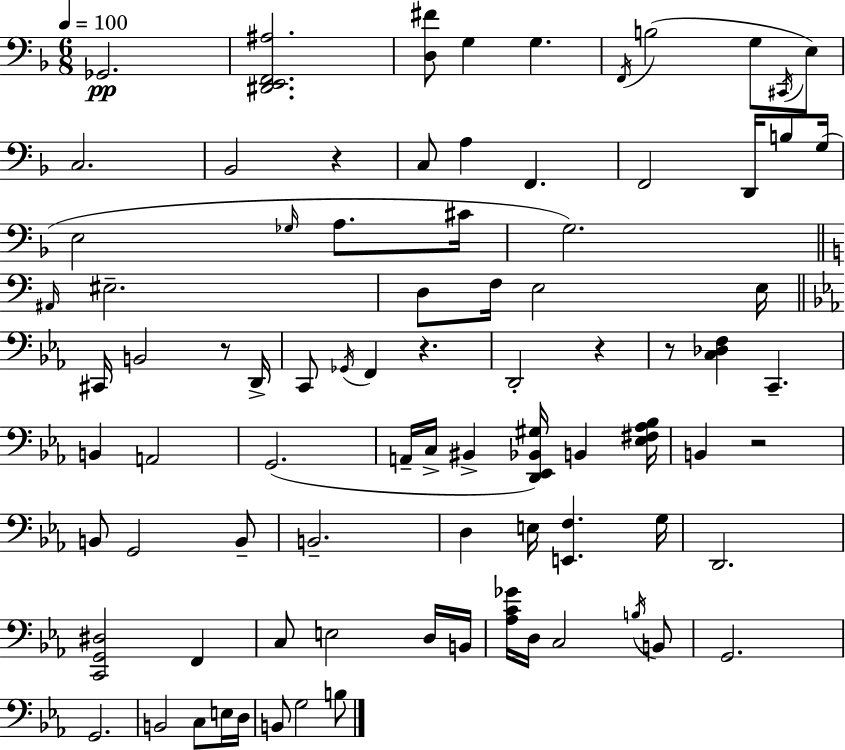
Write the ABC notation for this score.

X:1
T:
M:6/8
L:1/8
Q:1/4=100
K:Dm clef=bass
!pp!_G,,6 | [^D,,E,,F,,^A,]6 | [D,^F] G,2 G,3 | {/F,,/2} (=B,4 G, {/^C,,/2} E,) |
C,6 | B,,4 z2 | C, A,2 F,,3 | F,,4 D,,/2 =B, (G,/2 |
E,4 {_G,/2} A,3/2 ^C/2 | G,6) ||
K:C clef=bass
{^A,,/2} !tenuto!^E,6 | D, F,/2 E,4 E,/2 ||
K:Cm clef=bass
^C,,/2 =B,,4 z !accent!D,,/2 | C,, {/_G,,/2} F,,2 z3 | .D,,4 z2 | z [C,_D,F,]2 !tenuto!C,,3 |
=B,,2 =A,,4 | (G,,6 | !tenuto!=A,,/2 !accent!C,/2 !accent!^B,,2 [D,,E,,_B,,^G,]/2) =B,,2 [E,^F,_A,_B,]/2 | =B,,2 z4 |
=B,, G,,4 !tenuto!=B,, | !tenuto!=B,,6 | D,2 =E,/2 [=E,,F,]3 G,/2 | D,,6 |
[C,,G,,^D,]4 F,,2 | C, =E,4 D,/2 =B,,/2 | [A,C_G]/2 D,/2 C,4 {/=B,/2} =B,, | G,,6 |
G,,6 | =B,,4 C, =E,/2 D,/2 | =B,, G,4 =B, |]